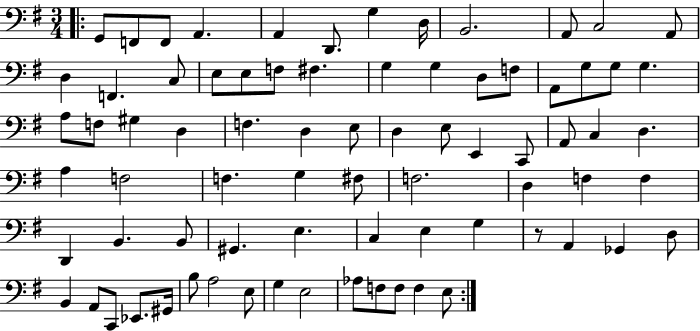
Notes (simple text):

G2/e F2/e F2/e A2/q. A2/q D2/e. G3/q D3/s B2/h. A2/e C3/h A2/e D3/q F2/q. C3/e E3/e E3/e F3/e F#3/q. G3/q G3/q D3/e F3/e A2/e G3/e G3/e G3/q. A3/e F3/e G#3/q D3/q F3/q. D3/q E3/e D3/q E3/e E2/q C2/e A2/e C3/q D3/q. A3/q F3/h F3/q. G3/q F#3/e F3/h. D3/q F3/q F3/q D2/q B2/q. B2/e G#2/q. E3/q. C3/q E3/q G3/q R/e A2/q Gb2/q D3/e B2/q A2/e C2/e Eb2/e. G#2/s B3/e A3/h E3/e G3/q E3/h Ab3/e F3/e F3/e F3/q E3/e